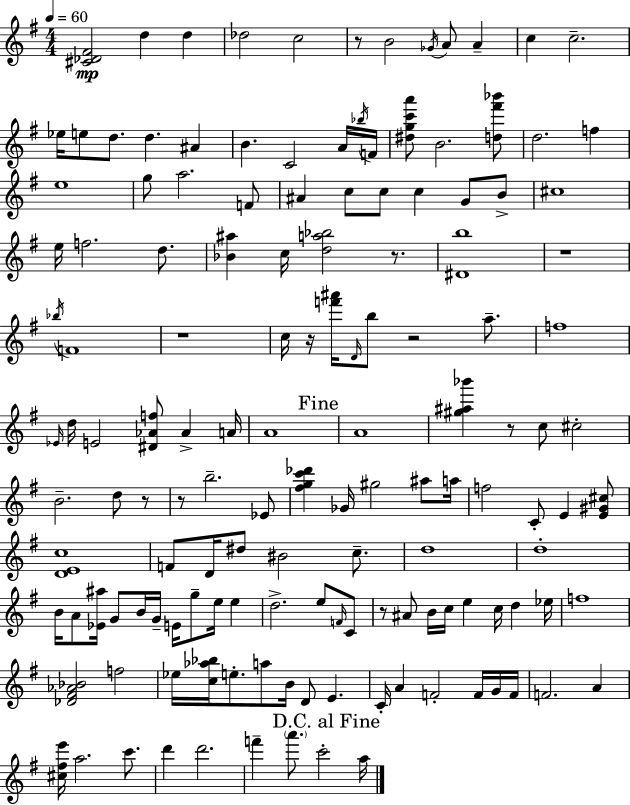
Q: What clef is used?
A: treble